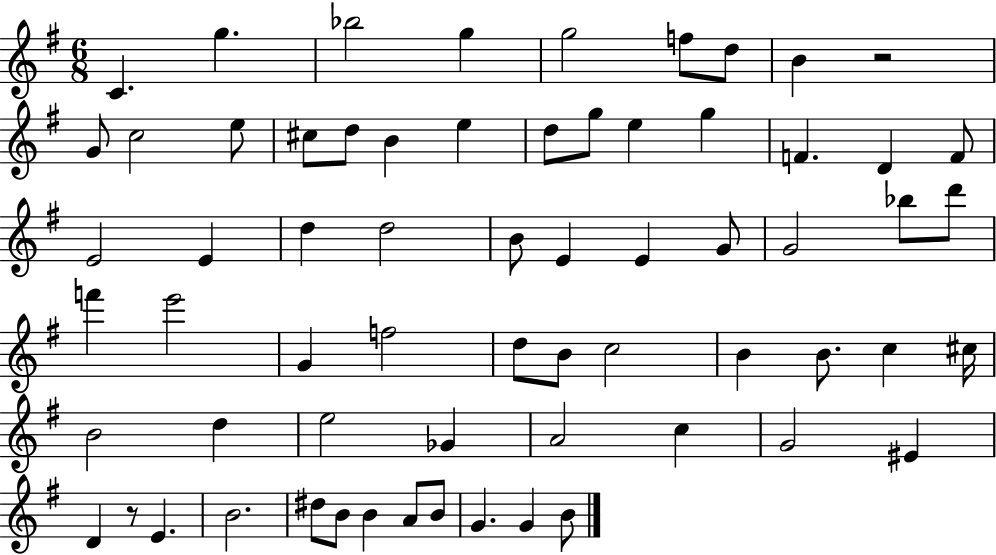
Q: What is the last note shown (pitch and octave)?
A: B4